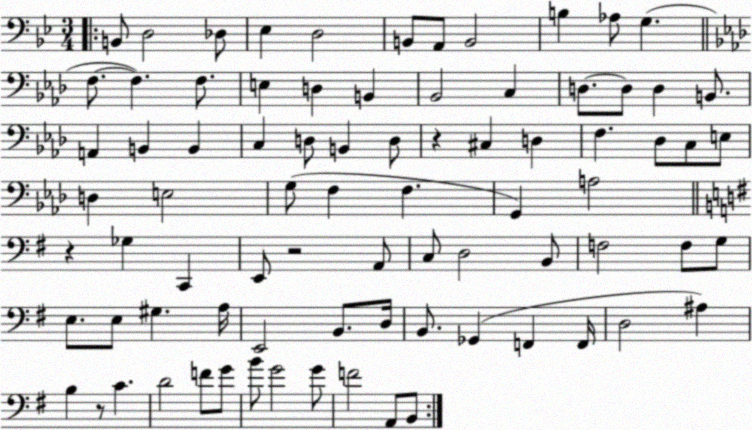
X:1
T:
M:3/4
L:1/8
K:Bb clef=bass
|: =B,, D,4 _D, | E,2 D,4 | =B,, A,, =B,,4 | =B,2 _A, (G,3 ||
K:Ab clef=bass
F,3/2- F,3) F,3/2 | =E,2 =D,2 =B,,2 | B,,4 C,2 | =D,3/2- =D, =D,2 =B,,3/2 |
=A,,2 =B,,2 =B,,2 | C,2 =D, =B,,2 =D, | z2 ^C,2 =D,2 | F,3 D, C, =E, |
=D,2 =E,4 | (G, F,2 F,3 | G,,2) =A,4 ||
K:G clef=bass
z2 _G,2 C,,2 | E,, z4 A,, | C, D,4 B,, | =F,4 =F, G, |
E,3/2 E, ^G,3 A,/2 | E,,4 B,,3/2 D,/2 | B,,3/2 (_G,,2 =F,,2 =F,,/2 | D,4 ^A,2) |
B,2 z C3 | D4 =F G | B G4 G | =F4 A,, B,, :|